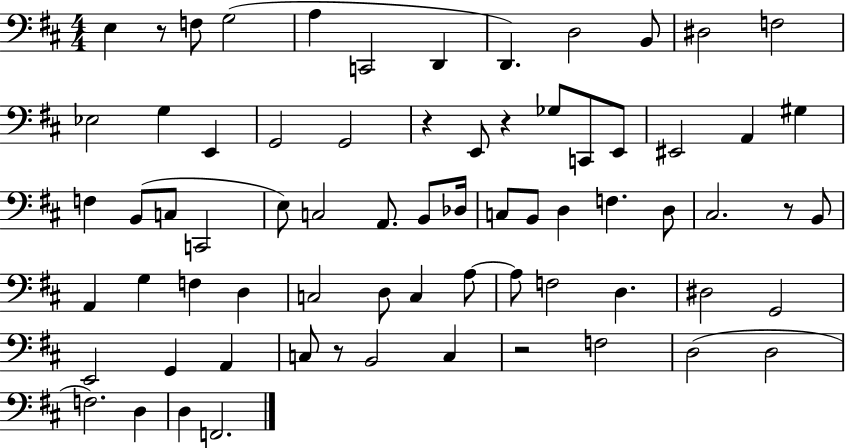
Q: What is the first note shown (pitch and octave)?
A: E3